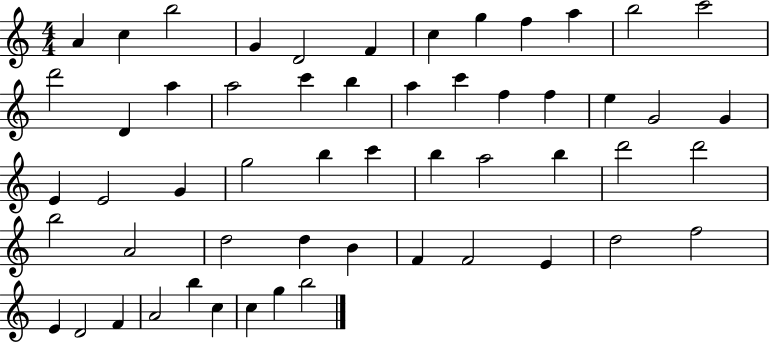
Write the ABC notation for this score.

X:1
T:
M:4/4
L:1/8
K:C
A2 c2 b4 | G2 D4 F2 | c2 g2 f2 a2 | b4 c'4 |
d'4 D2 a2 | a4 c'2 b2 | a2 c'2 f2 f2 | e2 G4 G2 |
E2 E4 G2 | g4 b2 c'2 | b2 a4 b2 | d'4 d'4 |
b4 A4 | d4 d2 B2 | F2 F4 E2 | d4 f4 |
E2 D4 F2 | A4 b2 c2 | c2 g2 b4 |]